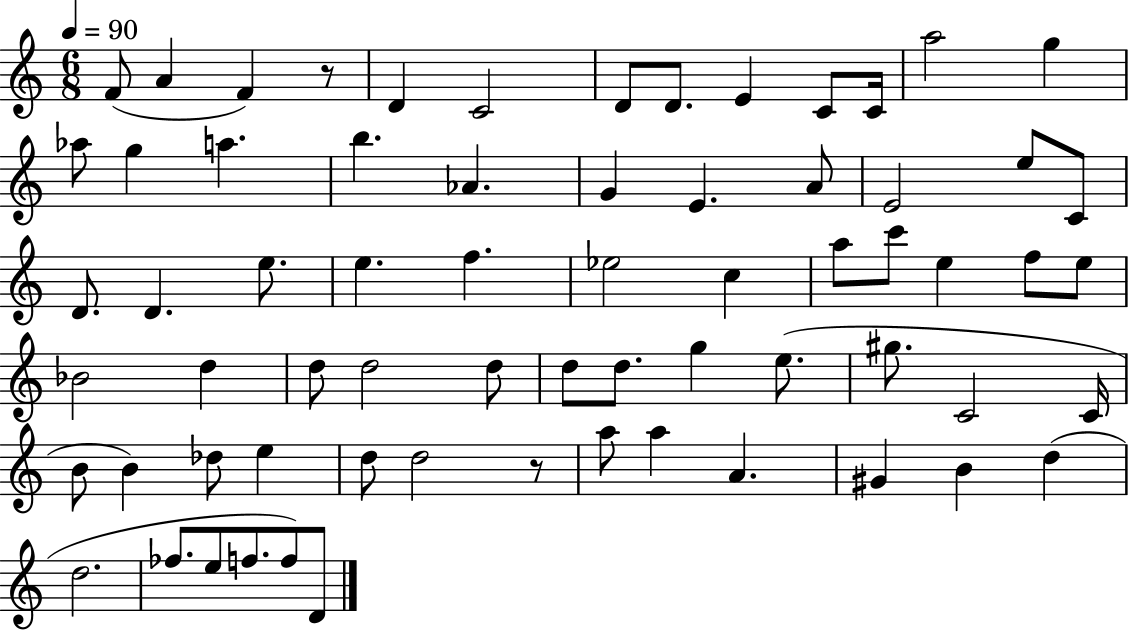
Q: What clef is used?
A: treble